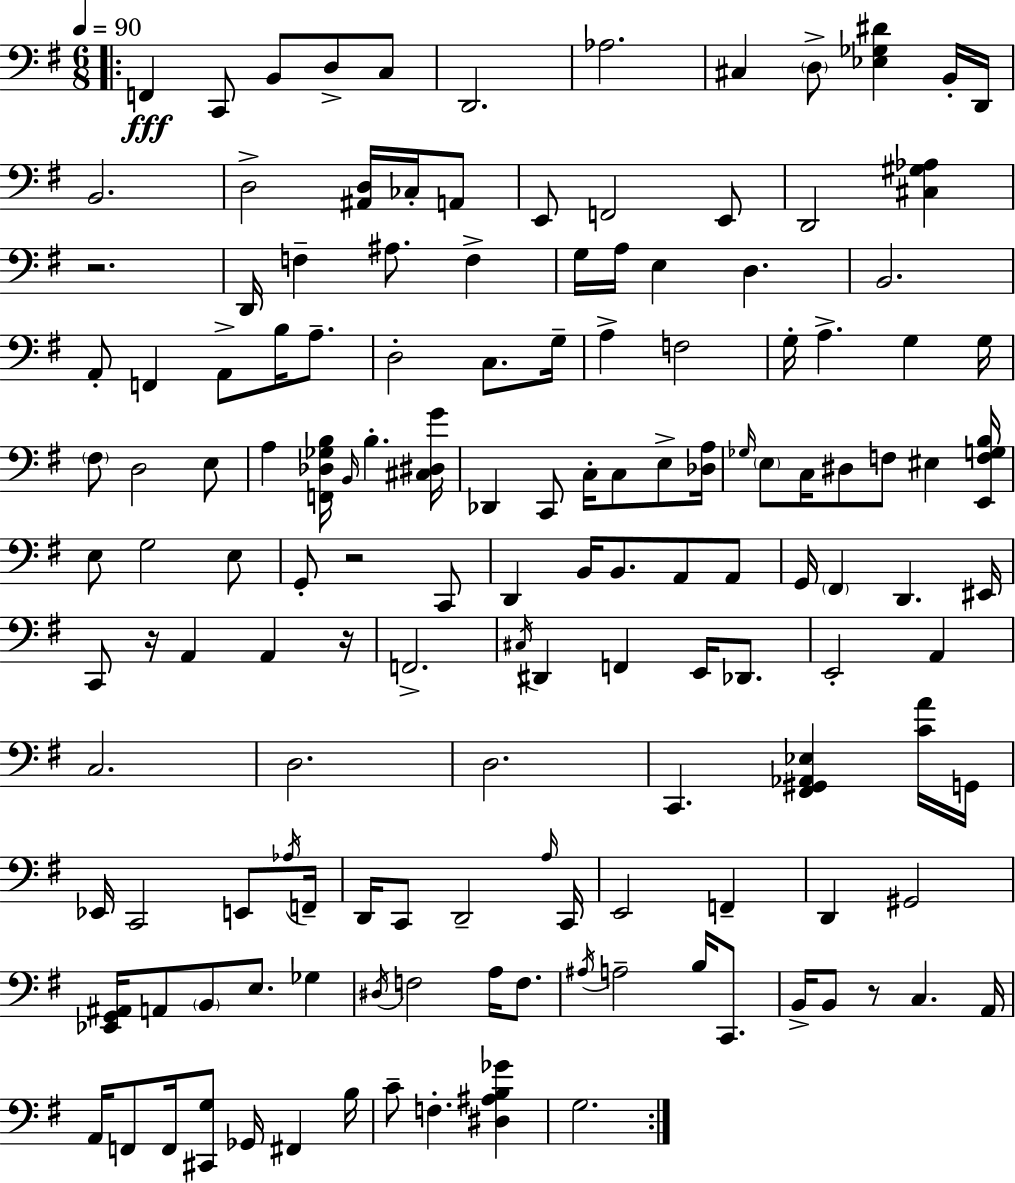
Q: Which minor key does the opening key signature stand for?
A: E minor